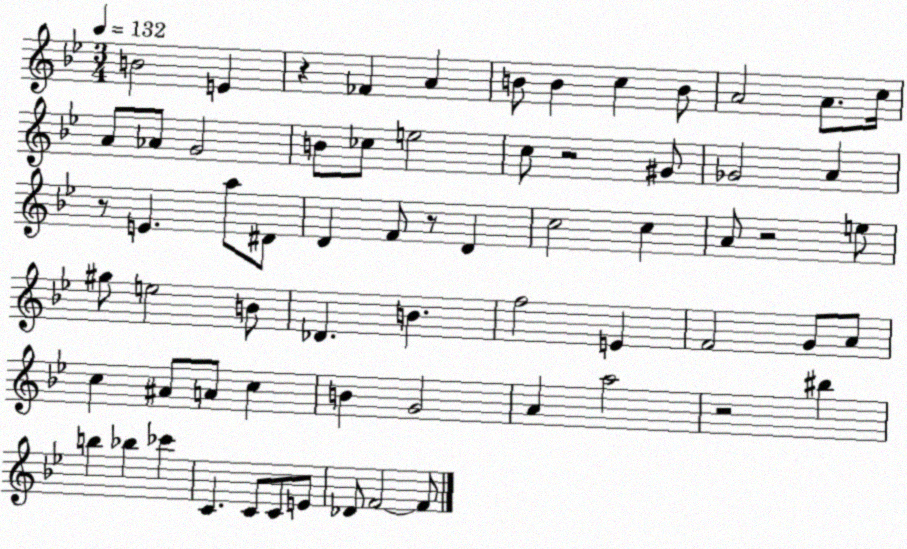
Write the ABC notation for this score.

X:1
T:
M:3/4
L:1/8
Q:1/4=132
K:Bb
=B4 =E2 | z2 _F2 A2 | =B =B2 c2 =B | A4 A3/2 c/2 |
A _A G4 | =B _c =e4 | c z4 ^G | _G4 A2 |
z =E3 a ^D | D2 F z D2 | c4 c2 | A z4 =e |
^g =e4 =B | _D3 =B3 | f4 =E2 | F4 G A |
c2 ^A =A c2 | =B2 G4 | A2 a4 | z4 ^b2 |
=b2 _b2 _c'2 | C3 C C =E | _D F4- F |]